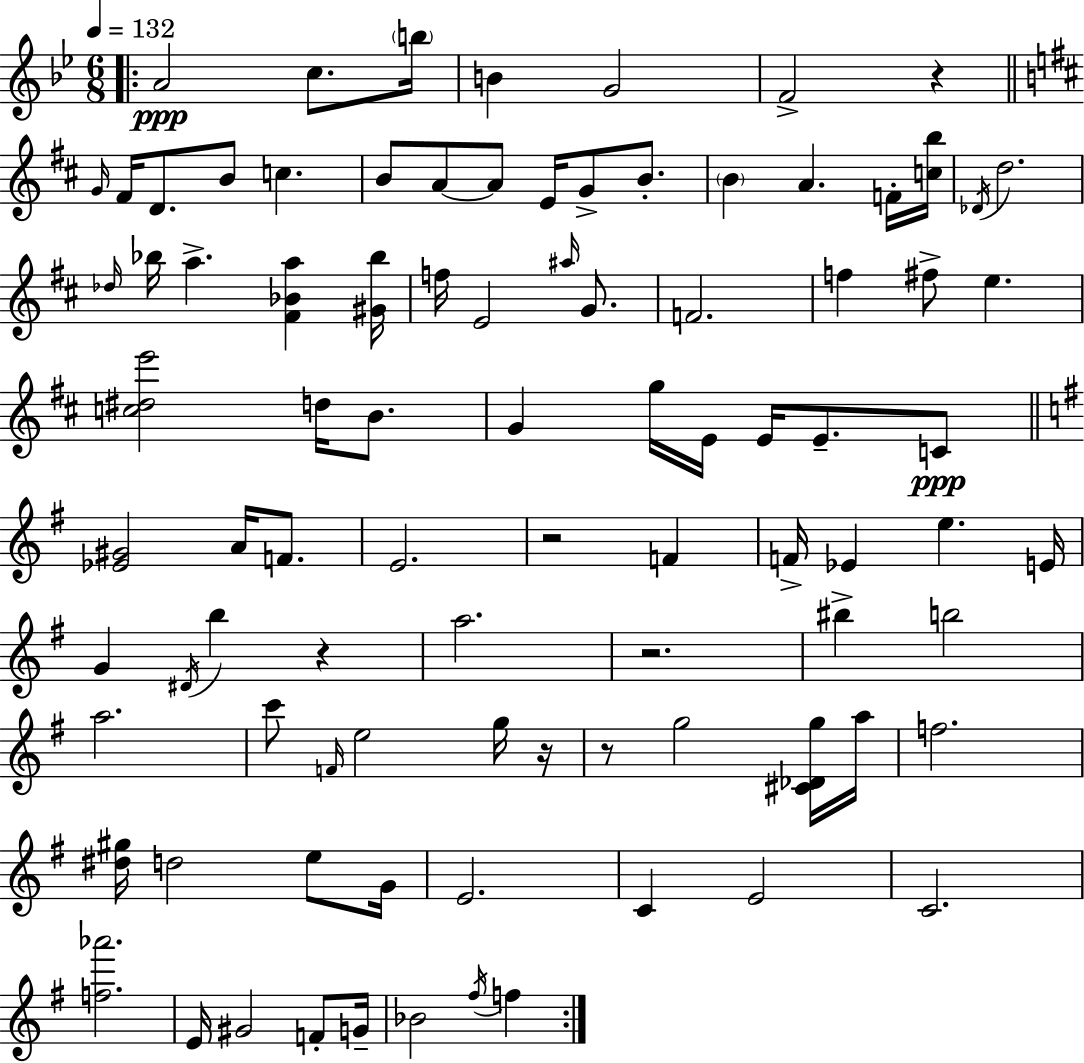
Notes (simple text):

A4/h C5/e. B5/s B4/q G4/h F4/h R/q {G4/s} F#4/s D4/e. B4/e C5/q. B4/e A4/e A4/e E4/s G4/e B4/e. B4/q A4/q. F4/s [C5,B5]/s {Db4/s} D5/h. {Db5/s} Bb5/s A5/q. [F#4,Bb4,A5]/q [G#4,Bb5]/s F5/s E4/h {A#5/s} G4/e. F4/h. F5/q F#5/e E5/q. [C5,D#5,E6]/h D5/s B4/e. G4/q G5/s E4/s E4/s E4/e. C4/e [Eb4,G#4]/h A4/s F4/e. E4/h. R/h F4/q F4/s Eb4/q E5/q. E4/s G4/q {D#4/s} B5/q R/q A5/h. R/h. B#5/q B5/h A5/h. C6/e {F4/s} E5/h G5/s R/s R/e G5/h [C#4,Db4,G5]/s A5/s F5/h. [D#5,G#5]/s D5/h E5/e G4/s E4/h. C4/q E4/h C4/h. [F5,Ab6]/h. E4/s G#4/h F4/e G4/s Bb4/h {F#5/s} F5/q